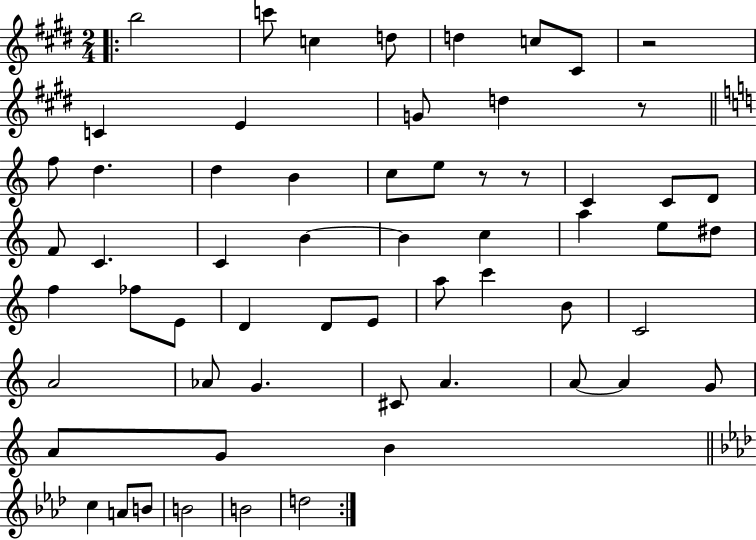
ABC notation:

X:1
T:
M:2/4
L:1/8
K:E
|: b4 | =c' =c2 =d | =d2 =c ^C | z4 |
=C2 E2 | =G =d2 z ||
K:Am
f d3 | d2 B2 | c e z z | C2 C D |
F C3 | C2 B2- | B2 c2 | a2 e ^d |
f2 _f E | D2 D E | a c'2 B | C4 |
A4 | _A G3 | ^C A3 | A- A2 G |
A G B2 ||
K:Fm
c2 =A =B | =B4 | =B4 | =d4 :|